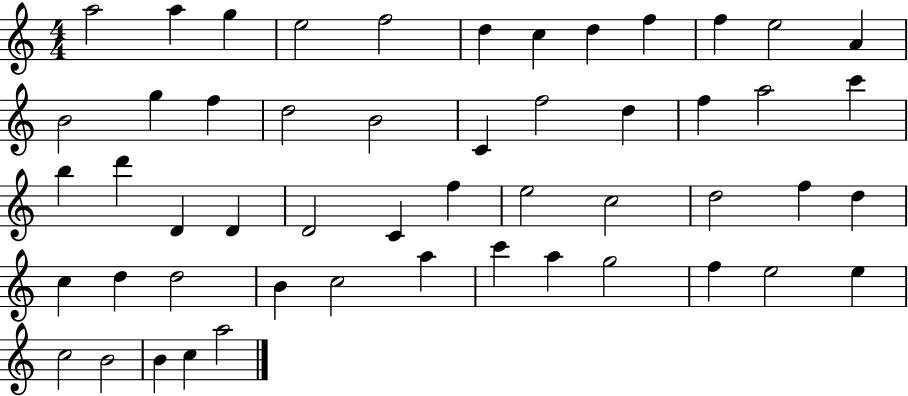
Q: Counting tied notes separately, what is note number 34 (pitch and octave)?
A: F5